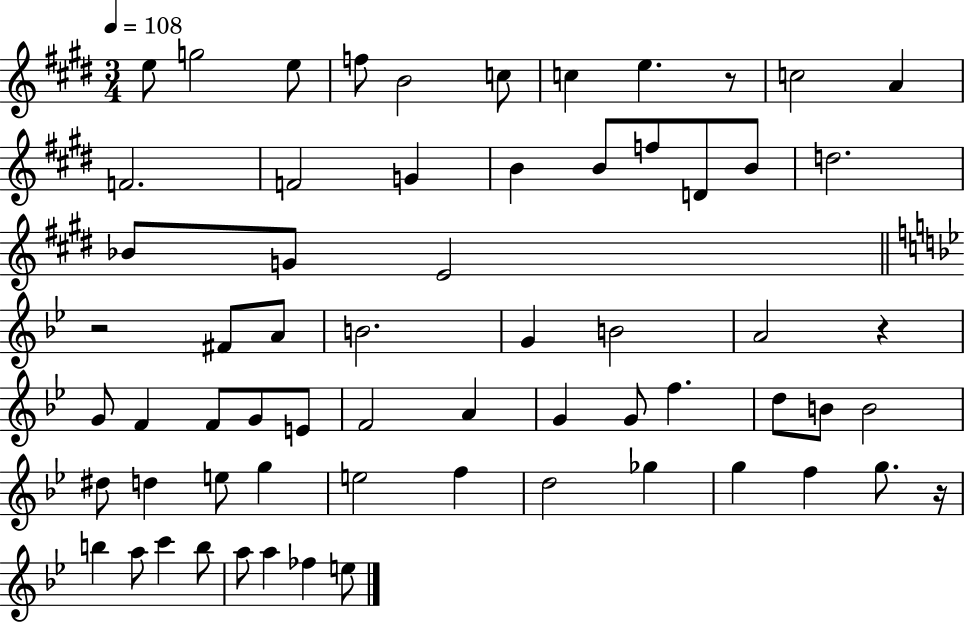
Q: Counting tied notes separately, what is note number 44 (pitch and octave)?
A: E5